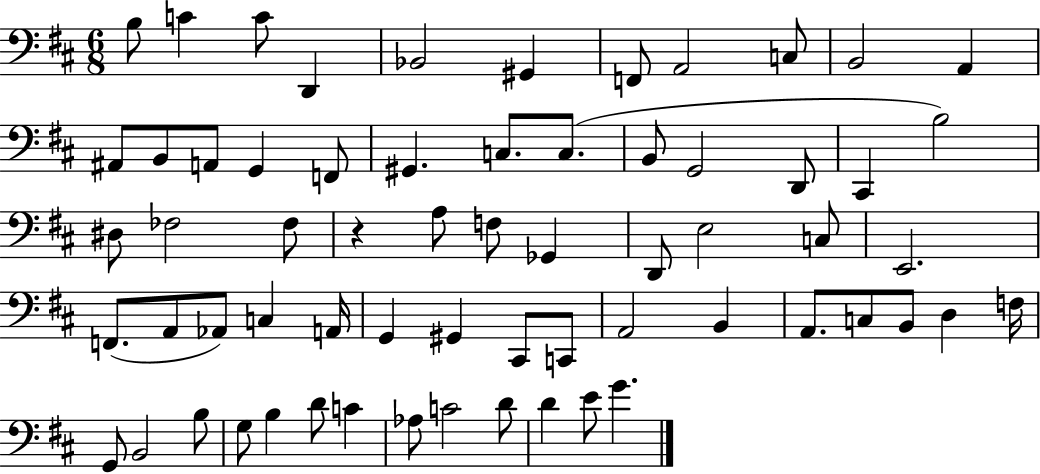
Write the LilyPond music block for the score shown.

{
  \clef bass
  \numericTimeSignature
  \time 6/8
  \key d \major
  b8 c'4 c'8 d,4 | bes,2 gis,4 | f,8 a,2 c8 | b,2 a,4 | \break ais,8 b,8 a,8 g,4 f,8 | gis,4. c8. c8.( | b,8 g,2 d,8 | cis,4 b2) | \break dis8 fes2 fes8 | r4 a8 f8 ges,4 | d,8 e2 c8 | e,2. | \break f,8.( a,8 aes,8) c4 a,16 | g,4 gis,4 cis,8 c,8 | a,2 b,4 | a,8. c8 b,8 d4 f16 | \break g,8 b,2 b8 | g8 b4 d'8 c'4 | aes8 c'2 d'8 | d'4 e'8 g'4. | \break \bar "|."
}